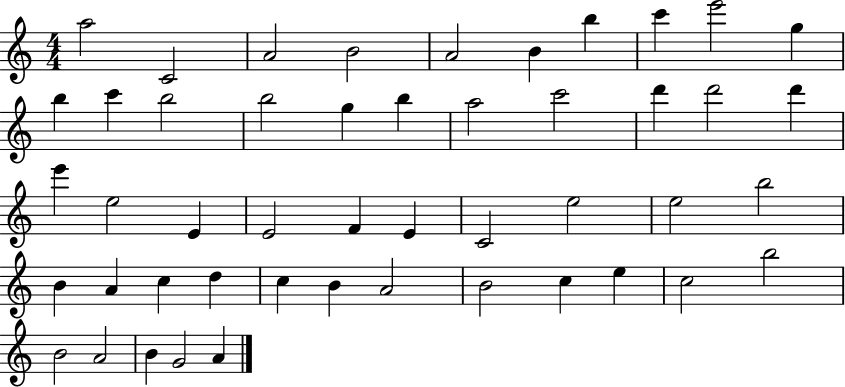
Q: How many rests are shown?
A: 0